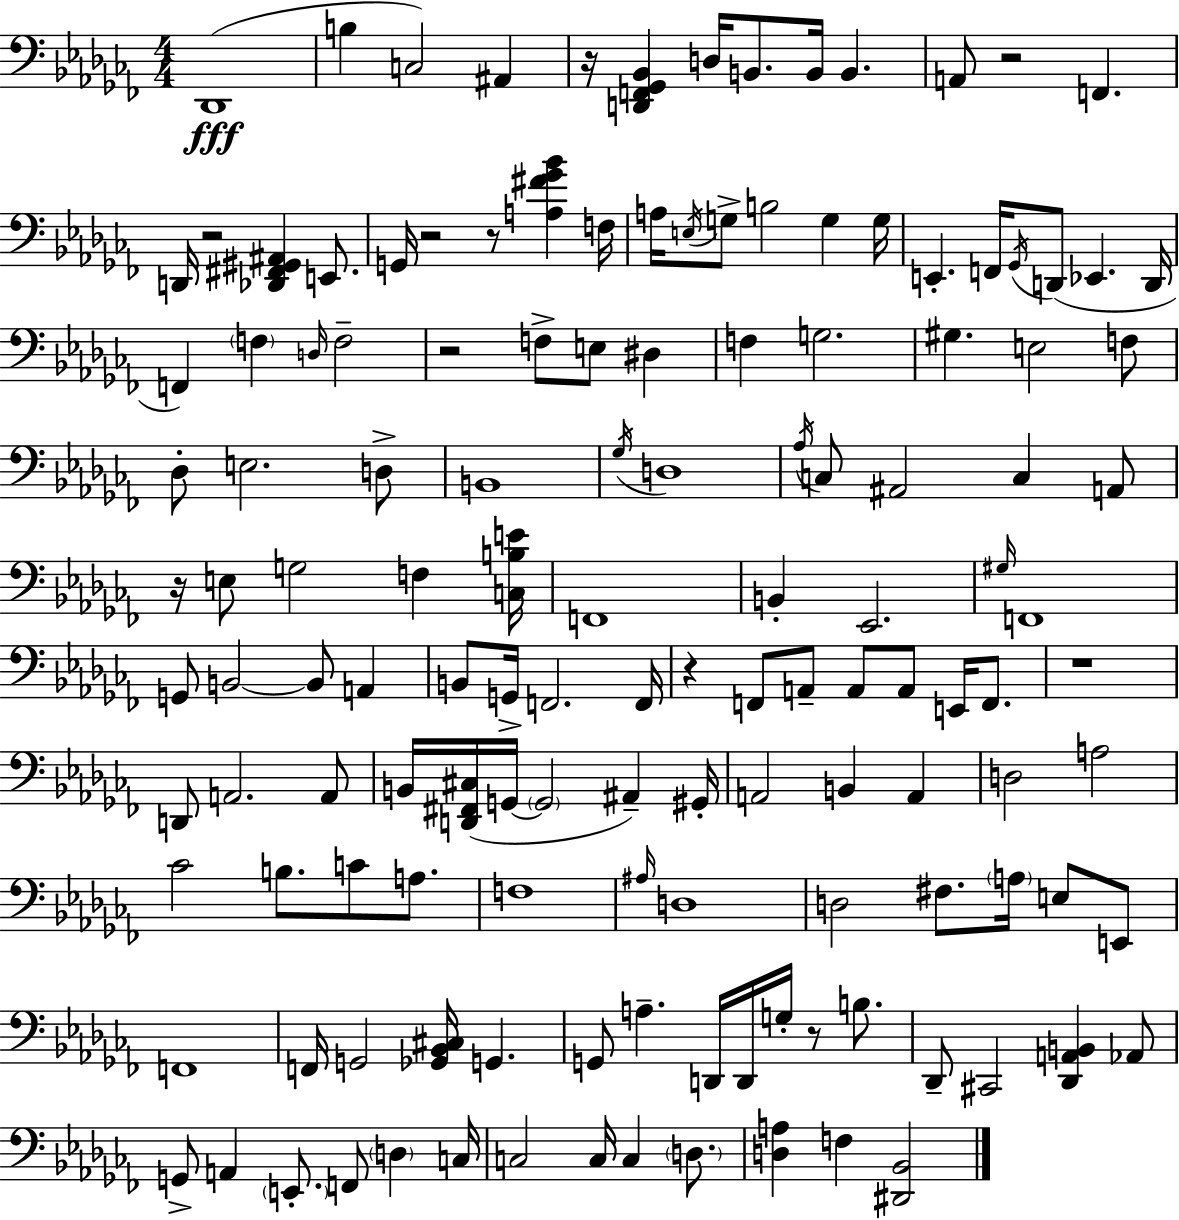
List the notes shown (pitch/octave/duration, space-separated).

Db2/w B3/q C3/h A#2/q R/s [D2,F2,Gb2,Bb2]/q D3/s B2/e. B2/s B2/q. A2/e R/h F2/q. D2/s R/h [Db2,F#2,G#2,A#2]/q E2/e. G2/s R/h R/e [A3,F#4,Gb4,Bb4]/q F3/s A3/s {E3/s} G3/e B3/h G3/q G3/s E2/q. F2/s {Gb2/s} D2/e Eb2/q. D2/s F2/q F3/q {D3/s} F3/h R/h F3/e E3/e D#3/q F3/q G3/h. G#3/q. E3/h F3/e Db3/e E3/h. D3/e B2/w {Gb3/s} D3/w {Ab3/s} C3/e A#2/h C3/q A2/e R/s E3/e G3/h F3/q [C3,B3,E4]/s F2/w B2/q Eb2/h. {G#3/s} F2/w G2/e B2/h B2/e A2/q B2/e G2/s F2/h. F2/s R/q F2/e A2/e A2/e A2/e E2/s F2/e. R/w D2/e A2/h. A2/e B2/s [D2,F#2,C#3]/s G2/s G2/h A#2/q G#2/s A2/h B2/q A2/q D3/h A3/h Cb4/h B3/e. C4/e A3/e. F3/w {A#3/s} D3/w D3/h F#3/e. A3/s E3/e E2/e F2/w F2/s G2/h [Gb2,Bb2,C#3]/s G2/q. G2/e A3/q. D2/s D2/s G3/s R/e B3/e. Db2/e C#2/h [Db2,A2,B2]/q Ab2/e G2/e A2/q E2/e. F2/e D3/q C3/s C3/h C3/s C3/q D3/e. [D3,A3]/q F3/q [D#2,Bb2]/h